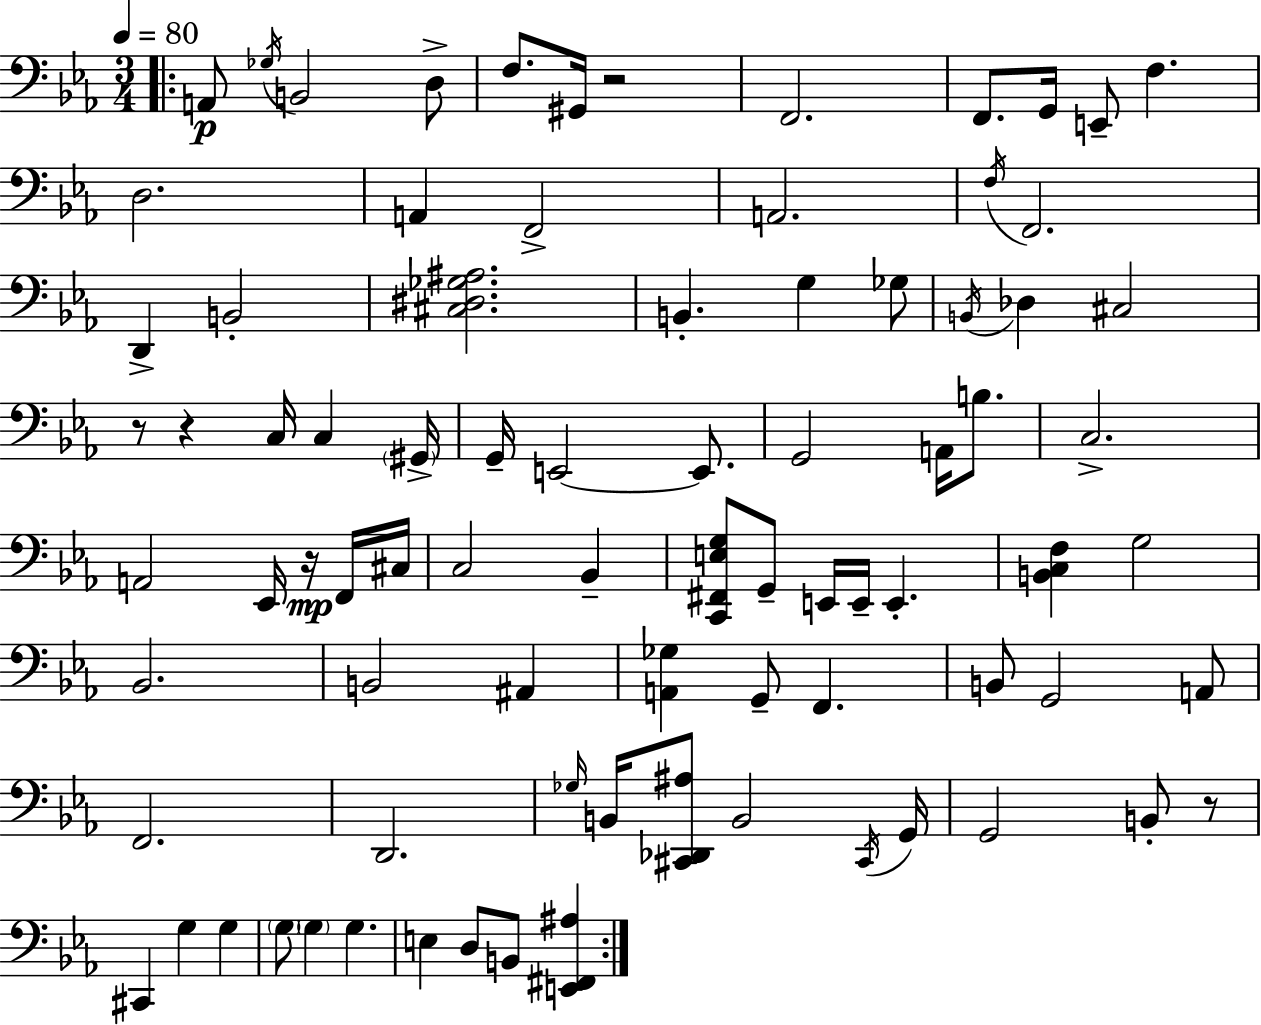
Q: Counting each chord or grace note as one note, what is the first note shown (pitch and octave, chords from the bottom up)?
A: A2